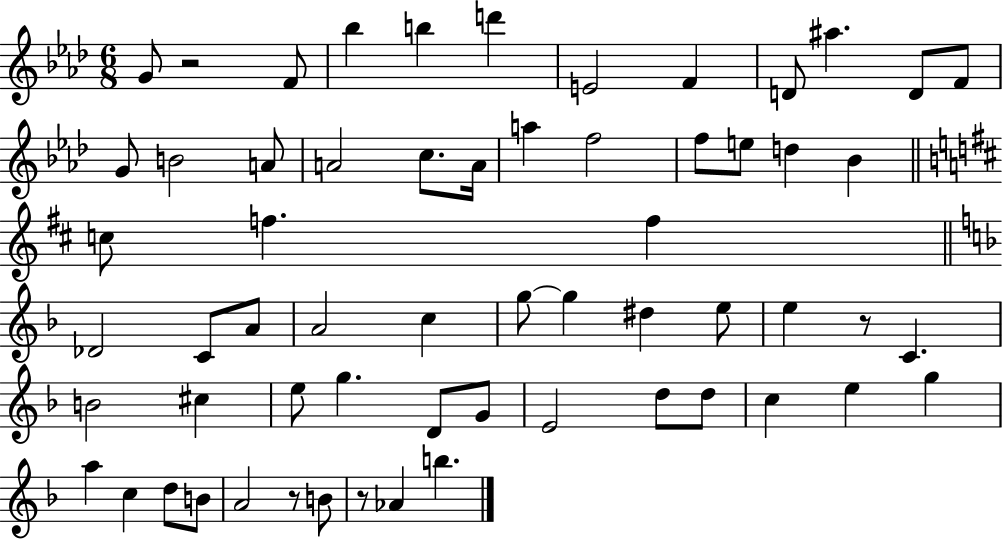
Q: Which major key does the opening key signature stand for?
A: Ab major